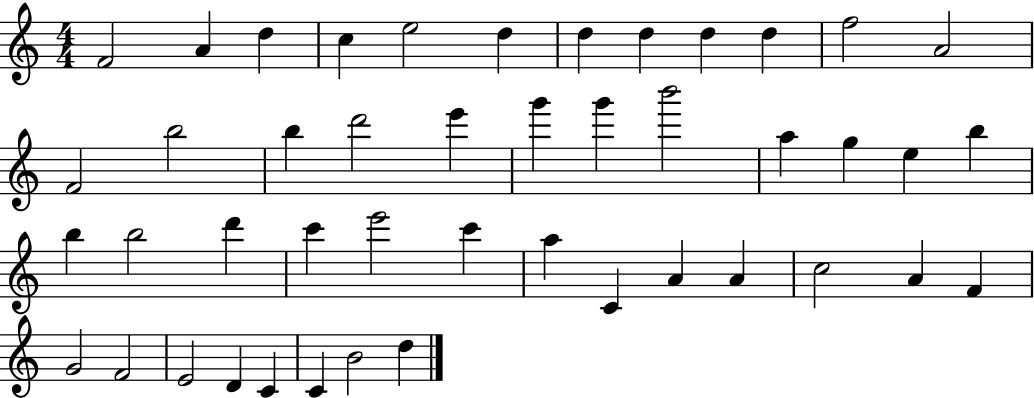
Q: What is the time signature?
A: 4/4